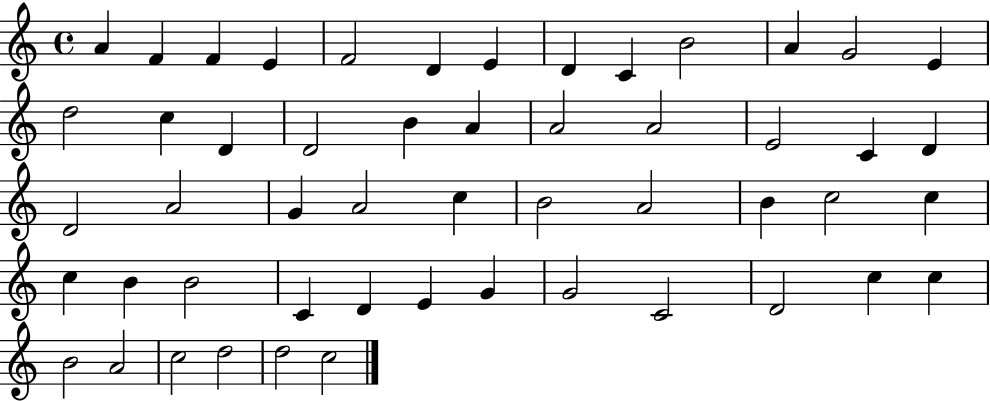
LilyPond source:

{
  \clef treble
  \time 4/4
  \defaultTimeSignature
  \key c \major
  a'4 f'4 f'4 e'4 | f'2 d'4 e'4 | d'4 c'4 b'2 | a'4 g'2 e'4 | \break d''2 c''4 d'4 | d'2 b'4 a'4 | a'2 a'2 | e'2 c'4 d'4 | \break d'2 a'2 | g'4 a'2 c''4 | b'2 a'2 | b'4 c''2 c''4 | \break c''4 b'4 b'2 | c'4 d'4 e'4 g'4 | g'2 c'2 | d'2 c''4 c''4 | \break b'2 a'2 | c''2 d''2 | d''2 c''2 | \bar "|."
}